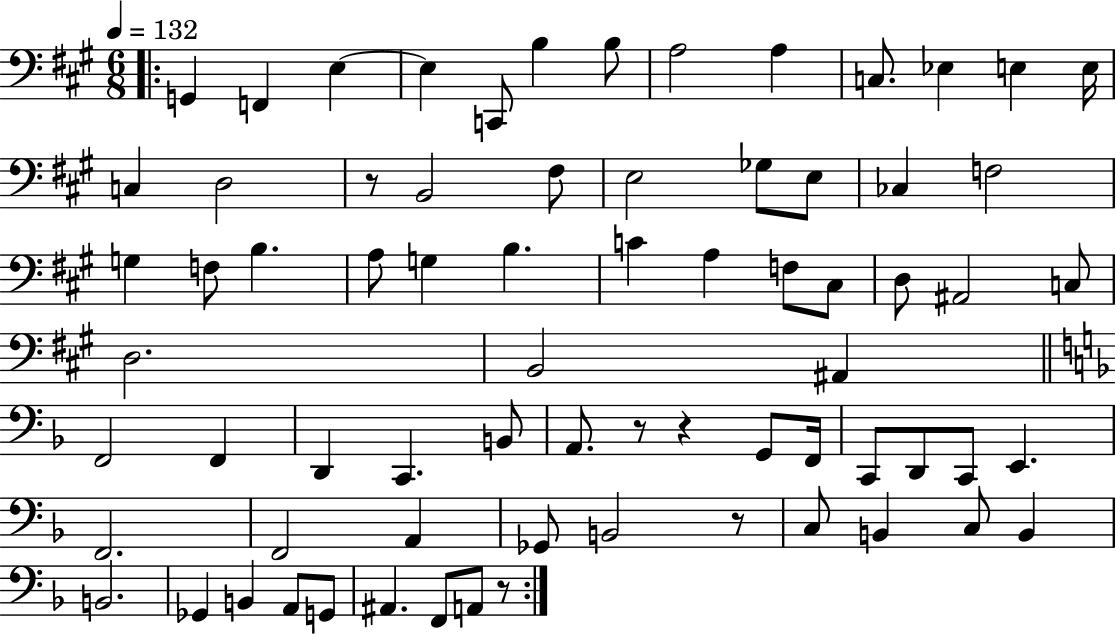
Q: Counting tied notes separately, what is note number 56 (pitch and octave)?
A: C3